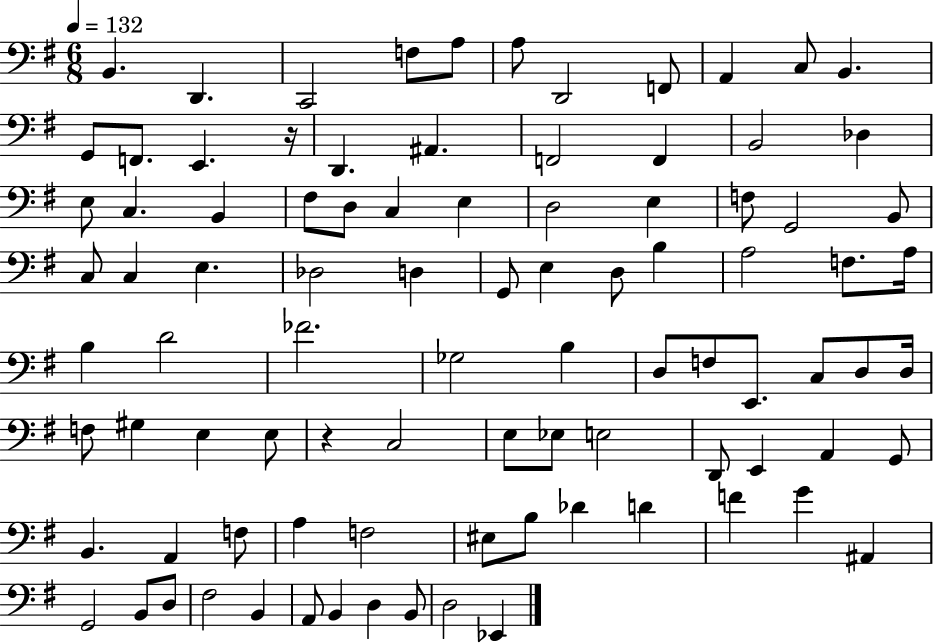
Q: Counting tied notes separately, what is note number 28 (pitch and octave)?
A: D3